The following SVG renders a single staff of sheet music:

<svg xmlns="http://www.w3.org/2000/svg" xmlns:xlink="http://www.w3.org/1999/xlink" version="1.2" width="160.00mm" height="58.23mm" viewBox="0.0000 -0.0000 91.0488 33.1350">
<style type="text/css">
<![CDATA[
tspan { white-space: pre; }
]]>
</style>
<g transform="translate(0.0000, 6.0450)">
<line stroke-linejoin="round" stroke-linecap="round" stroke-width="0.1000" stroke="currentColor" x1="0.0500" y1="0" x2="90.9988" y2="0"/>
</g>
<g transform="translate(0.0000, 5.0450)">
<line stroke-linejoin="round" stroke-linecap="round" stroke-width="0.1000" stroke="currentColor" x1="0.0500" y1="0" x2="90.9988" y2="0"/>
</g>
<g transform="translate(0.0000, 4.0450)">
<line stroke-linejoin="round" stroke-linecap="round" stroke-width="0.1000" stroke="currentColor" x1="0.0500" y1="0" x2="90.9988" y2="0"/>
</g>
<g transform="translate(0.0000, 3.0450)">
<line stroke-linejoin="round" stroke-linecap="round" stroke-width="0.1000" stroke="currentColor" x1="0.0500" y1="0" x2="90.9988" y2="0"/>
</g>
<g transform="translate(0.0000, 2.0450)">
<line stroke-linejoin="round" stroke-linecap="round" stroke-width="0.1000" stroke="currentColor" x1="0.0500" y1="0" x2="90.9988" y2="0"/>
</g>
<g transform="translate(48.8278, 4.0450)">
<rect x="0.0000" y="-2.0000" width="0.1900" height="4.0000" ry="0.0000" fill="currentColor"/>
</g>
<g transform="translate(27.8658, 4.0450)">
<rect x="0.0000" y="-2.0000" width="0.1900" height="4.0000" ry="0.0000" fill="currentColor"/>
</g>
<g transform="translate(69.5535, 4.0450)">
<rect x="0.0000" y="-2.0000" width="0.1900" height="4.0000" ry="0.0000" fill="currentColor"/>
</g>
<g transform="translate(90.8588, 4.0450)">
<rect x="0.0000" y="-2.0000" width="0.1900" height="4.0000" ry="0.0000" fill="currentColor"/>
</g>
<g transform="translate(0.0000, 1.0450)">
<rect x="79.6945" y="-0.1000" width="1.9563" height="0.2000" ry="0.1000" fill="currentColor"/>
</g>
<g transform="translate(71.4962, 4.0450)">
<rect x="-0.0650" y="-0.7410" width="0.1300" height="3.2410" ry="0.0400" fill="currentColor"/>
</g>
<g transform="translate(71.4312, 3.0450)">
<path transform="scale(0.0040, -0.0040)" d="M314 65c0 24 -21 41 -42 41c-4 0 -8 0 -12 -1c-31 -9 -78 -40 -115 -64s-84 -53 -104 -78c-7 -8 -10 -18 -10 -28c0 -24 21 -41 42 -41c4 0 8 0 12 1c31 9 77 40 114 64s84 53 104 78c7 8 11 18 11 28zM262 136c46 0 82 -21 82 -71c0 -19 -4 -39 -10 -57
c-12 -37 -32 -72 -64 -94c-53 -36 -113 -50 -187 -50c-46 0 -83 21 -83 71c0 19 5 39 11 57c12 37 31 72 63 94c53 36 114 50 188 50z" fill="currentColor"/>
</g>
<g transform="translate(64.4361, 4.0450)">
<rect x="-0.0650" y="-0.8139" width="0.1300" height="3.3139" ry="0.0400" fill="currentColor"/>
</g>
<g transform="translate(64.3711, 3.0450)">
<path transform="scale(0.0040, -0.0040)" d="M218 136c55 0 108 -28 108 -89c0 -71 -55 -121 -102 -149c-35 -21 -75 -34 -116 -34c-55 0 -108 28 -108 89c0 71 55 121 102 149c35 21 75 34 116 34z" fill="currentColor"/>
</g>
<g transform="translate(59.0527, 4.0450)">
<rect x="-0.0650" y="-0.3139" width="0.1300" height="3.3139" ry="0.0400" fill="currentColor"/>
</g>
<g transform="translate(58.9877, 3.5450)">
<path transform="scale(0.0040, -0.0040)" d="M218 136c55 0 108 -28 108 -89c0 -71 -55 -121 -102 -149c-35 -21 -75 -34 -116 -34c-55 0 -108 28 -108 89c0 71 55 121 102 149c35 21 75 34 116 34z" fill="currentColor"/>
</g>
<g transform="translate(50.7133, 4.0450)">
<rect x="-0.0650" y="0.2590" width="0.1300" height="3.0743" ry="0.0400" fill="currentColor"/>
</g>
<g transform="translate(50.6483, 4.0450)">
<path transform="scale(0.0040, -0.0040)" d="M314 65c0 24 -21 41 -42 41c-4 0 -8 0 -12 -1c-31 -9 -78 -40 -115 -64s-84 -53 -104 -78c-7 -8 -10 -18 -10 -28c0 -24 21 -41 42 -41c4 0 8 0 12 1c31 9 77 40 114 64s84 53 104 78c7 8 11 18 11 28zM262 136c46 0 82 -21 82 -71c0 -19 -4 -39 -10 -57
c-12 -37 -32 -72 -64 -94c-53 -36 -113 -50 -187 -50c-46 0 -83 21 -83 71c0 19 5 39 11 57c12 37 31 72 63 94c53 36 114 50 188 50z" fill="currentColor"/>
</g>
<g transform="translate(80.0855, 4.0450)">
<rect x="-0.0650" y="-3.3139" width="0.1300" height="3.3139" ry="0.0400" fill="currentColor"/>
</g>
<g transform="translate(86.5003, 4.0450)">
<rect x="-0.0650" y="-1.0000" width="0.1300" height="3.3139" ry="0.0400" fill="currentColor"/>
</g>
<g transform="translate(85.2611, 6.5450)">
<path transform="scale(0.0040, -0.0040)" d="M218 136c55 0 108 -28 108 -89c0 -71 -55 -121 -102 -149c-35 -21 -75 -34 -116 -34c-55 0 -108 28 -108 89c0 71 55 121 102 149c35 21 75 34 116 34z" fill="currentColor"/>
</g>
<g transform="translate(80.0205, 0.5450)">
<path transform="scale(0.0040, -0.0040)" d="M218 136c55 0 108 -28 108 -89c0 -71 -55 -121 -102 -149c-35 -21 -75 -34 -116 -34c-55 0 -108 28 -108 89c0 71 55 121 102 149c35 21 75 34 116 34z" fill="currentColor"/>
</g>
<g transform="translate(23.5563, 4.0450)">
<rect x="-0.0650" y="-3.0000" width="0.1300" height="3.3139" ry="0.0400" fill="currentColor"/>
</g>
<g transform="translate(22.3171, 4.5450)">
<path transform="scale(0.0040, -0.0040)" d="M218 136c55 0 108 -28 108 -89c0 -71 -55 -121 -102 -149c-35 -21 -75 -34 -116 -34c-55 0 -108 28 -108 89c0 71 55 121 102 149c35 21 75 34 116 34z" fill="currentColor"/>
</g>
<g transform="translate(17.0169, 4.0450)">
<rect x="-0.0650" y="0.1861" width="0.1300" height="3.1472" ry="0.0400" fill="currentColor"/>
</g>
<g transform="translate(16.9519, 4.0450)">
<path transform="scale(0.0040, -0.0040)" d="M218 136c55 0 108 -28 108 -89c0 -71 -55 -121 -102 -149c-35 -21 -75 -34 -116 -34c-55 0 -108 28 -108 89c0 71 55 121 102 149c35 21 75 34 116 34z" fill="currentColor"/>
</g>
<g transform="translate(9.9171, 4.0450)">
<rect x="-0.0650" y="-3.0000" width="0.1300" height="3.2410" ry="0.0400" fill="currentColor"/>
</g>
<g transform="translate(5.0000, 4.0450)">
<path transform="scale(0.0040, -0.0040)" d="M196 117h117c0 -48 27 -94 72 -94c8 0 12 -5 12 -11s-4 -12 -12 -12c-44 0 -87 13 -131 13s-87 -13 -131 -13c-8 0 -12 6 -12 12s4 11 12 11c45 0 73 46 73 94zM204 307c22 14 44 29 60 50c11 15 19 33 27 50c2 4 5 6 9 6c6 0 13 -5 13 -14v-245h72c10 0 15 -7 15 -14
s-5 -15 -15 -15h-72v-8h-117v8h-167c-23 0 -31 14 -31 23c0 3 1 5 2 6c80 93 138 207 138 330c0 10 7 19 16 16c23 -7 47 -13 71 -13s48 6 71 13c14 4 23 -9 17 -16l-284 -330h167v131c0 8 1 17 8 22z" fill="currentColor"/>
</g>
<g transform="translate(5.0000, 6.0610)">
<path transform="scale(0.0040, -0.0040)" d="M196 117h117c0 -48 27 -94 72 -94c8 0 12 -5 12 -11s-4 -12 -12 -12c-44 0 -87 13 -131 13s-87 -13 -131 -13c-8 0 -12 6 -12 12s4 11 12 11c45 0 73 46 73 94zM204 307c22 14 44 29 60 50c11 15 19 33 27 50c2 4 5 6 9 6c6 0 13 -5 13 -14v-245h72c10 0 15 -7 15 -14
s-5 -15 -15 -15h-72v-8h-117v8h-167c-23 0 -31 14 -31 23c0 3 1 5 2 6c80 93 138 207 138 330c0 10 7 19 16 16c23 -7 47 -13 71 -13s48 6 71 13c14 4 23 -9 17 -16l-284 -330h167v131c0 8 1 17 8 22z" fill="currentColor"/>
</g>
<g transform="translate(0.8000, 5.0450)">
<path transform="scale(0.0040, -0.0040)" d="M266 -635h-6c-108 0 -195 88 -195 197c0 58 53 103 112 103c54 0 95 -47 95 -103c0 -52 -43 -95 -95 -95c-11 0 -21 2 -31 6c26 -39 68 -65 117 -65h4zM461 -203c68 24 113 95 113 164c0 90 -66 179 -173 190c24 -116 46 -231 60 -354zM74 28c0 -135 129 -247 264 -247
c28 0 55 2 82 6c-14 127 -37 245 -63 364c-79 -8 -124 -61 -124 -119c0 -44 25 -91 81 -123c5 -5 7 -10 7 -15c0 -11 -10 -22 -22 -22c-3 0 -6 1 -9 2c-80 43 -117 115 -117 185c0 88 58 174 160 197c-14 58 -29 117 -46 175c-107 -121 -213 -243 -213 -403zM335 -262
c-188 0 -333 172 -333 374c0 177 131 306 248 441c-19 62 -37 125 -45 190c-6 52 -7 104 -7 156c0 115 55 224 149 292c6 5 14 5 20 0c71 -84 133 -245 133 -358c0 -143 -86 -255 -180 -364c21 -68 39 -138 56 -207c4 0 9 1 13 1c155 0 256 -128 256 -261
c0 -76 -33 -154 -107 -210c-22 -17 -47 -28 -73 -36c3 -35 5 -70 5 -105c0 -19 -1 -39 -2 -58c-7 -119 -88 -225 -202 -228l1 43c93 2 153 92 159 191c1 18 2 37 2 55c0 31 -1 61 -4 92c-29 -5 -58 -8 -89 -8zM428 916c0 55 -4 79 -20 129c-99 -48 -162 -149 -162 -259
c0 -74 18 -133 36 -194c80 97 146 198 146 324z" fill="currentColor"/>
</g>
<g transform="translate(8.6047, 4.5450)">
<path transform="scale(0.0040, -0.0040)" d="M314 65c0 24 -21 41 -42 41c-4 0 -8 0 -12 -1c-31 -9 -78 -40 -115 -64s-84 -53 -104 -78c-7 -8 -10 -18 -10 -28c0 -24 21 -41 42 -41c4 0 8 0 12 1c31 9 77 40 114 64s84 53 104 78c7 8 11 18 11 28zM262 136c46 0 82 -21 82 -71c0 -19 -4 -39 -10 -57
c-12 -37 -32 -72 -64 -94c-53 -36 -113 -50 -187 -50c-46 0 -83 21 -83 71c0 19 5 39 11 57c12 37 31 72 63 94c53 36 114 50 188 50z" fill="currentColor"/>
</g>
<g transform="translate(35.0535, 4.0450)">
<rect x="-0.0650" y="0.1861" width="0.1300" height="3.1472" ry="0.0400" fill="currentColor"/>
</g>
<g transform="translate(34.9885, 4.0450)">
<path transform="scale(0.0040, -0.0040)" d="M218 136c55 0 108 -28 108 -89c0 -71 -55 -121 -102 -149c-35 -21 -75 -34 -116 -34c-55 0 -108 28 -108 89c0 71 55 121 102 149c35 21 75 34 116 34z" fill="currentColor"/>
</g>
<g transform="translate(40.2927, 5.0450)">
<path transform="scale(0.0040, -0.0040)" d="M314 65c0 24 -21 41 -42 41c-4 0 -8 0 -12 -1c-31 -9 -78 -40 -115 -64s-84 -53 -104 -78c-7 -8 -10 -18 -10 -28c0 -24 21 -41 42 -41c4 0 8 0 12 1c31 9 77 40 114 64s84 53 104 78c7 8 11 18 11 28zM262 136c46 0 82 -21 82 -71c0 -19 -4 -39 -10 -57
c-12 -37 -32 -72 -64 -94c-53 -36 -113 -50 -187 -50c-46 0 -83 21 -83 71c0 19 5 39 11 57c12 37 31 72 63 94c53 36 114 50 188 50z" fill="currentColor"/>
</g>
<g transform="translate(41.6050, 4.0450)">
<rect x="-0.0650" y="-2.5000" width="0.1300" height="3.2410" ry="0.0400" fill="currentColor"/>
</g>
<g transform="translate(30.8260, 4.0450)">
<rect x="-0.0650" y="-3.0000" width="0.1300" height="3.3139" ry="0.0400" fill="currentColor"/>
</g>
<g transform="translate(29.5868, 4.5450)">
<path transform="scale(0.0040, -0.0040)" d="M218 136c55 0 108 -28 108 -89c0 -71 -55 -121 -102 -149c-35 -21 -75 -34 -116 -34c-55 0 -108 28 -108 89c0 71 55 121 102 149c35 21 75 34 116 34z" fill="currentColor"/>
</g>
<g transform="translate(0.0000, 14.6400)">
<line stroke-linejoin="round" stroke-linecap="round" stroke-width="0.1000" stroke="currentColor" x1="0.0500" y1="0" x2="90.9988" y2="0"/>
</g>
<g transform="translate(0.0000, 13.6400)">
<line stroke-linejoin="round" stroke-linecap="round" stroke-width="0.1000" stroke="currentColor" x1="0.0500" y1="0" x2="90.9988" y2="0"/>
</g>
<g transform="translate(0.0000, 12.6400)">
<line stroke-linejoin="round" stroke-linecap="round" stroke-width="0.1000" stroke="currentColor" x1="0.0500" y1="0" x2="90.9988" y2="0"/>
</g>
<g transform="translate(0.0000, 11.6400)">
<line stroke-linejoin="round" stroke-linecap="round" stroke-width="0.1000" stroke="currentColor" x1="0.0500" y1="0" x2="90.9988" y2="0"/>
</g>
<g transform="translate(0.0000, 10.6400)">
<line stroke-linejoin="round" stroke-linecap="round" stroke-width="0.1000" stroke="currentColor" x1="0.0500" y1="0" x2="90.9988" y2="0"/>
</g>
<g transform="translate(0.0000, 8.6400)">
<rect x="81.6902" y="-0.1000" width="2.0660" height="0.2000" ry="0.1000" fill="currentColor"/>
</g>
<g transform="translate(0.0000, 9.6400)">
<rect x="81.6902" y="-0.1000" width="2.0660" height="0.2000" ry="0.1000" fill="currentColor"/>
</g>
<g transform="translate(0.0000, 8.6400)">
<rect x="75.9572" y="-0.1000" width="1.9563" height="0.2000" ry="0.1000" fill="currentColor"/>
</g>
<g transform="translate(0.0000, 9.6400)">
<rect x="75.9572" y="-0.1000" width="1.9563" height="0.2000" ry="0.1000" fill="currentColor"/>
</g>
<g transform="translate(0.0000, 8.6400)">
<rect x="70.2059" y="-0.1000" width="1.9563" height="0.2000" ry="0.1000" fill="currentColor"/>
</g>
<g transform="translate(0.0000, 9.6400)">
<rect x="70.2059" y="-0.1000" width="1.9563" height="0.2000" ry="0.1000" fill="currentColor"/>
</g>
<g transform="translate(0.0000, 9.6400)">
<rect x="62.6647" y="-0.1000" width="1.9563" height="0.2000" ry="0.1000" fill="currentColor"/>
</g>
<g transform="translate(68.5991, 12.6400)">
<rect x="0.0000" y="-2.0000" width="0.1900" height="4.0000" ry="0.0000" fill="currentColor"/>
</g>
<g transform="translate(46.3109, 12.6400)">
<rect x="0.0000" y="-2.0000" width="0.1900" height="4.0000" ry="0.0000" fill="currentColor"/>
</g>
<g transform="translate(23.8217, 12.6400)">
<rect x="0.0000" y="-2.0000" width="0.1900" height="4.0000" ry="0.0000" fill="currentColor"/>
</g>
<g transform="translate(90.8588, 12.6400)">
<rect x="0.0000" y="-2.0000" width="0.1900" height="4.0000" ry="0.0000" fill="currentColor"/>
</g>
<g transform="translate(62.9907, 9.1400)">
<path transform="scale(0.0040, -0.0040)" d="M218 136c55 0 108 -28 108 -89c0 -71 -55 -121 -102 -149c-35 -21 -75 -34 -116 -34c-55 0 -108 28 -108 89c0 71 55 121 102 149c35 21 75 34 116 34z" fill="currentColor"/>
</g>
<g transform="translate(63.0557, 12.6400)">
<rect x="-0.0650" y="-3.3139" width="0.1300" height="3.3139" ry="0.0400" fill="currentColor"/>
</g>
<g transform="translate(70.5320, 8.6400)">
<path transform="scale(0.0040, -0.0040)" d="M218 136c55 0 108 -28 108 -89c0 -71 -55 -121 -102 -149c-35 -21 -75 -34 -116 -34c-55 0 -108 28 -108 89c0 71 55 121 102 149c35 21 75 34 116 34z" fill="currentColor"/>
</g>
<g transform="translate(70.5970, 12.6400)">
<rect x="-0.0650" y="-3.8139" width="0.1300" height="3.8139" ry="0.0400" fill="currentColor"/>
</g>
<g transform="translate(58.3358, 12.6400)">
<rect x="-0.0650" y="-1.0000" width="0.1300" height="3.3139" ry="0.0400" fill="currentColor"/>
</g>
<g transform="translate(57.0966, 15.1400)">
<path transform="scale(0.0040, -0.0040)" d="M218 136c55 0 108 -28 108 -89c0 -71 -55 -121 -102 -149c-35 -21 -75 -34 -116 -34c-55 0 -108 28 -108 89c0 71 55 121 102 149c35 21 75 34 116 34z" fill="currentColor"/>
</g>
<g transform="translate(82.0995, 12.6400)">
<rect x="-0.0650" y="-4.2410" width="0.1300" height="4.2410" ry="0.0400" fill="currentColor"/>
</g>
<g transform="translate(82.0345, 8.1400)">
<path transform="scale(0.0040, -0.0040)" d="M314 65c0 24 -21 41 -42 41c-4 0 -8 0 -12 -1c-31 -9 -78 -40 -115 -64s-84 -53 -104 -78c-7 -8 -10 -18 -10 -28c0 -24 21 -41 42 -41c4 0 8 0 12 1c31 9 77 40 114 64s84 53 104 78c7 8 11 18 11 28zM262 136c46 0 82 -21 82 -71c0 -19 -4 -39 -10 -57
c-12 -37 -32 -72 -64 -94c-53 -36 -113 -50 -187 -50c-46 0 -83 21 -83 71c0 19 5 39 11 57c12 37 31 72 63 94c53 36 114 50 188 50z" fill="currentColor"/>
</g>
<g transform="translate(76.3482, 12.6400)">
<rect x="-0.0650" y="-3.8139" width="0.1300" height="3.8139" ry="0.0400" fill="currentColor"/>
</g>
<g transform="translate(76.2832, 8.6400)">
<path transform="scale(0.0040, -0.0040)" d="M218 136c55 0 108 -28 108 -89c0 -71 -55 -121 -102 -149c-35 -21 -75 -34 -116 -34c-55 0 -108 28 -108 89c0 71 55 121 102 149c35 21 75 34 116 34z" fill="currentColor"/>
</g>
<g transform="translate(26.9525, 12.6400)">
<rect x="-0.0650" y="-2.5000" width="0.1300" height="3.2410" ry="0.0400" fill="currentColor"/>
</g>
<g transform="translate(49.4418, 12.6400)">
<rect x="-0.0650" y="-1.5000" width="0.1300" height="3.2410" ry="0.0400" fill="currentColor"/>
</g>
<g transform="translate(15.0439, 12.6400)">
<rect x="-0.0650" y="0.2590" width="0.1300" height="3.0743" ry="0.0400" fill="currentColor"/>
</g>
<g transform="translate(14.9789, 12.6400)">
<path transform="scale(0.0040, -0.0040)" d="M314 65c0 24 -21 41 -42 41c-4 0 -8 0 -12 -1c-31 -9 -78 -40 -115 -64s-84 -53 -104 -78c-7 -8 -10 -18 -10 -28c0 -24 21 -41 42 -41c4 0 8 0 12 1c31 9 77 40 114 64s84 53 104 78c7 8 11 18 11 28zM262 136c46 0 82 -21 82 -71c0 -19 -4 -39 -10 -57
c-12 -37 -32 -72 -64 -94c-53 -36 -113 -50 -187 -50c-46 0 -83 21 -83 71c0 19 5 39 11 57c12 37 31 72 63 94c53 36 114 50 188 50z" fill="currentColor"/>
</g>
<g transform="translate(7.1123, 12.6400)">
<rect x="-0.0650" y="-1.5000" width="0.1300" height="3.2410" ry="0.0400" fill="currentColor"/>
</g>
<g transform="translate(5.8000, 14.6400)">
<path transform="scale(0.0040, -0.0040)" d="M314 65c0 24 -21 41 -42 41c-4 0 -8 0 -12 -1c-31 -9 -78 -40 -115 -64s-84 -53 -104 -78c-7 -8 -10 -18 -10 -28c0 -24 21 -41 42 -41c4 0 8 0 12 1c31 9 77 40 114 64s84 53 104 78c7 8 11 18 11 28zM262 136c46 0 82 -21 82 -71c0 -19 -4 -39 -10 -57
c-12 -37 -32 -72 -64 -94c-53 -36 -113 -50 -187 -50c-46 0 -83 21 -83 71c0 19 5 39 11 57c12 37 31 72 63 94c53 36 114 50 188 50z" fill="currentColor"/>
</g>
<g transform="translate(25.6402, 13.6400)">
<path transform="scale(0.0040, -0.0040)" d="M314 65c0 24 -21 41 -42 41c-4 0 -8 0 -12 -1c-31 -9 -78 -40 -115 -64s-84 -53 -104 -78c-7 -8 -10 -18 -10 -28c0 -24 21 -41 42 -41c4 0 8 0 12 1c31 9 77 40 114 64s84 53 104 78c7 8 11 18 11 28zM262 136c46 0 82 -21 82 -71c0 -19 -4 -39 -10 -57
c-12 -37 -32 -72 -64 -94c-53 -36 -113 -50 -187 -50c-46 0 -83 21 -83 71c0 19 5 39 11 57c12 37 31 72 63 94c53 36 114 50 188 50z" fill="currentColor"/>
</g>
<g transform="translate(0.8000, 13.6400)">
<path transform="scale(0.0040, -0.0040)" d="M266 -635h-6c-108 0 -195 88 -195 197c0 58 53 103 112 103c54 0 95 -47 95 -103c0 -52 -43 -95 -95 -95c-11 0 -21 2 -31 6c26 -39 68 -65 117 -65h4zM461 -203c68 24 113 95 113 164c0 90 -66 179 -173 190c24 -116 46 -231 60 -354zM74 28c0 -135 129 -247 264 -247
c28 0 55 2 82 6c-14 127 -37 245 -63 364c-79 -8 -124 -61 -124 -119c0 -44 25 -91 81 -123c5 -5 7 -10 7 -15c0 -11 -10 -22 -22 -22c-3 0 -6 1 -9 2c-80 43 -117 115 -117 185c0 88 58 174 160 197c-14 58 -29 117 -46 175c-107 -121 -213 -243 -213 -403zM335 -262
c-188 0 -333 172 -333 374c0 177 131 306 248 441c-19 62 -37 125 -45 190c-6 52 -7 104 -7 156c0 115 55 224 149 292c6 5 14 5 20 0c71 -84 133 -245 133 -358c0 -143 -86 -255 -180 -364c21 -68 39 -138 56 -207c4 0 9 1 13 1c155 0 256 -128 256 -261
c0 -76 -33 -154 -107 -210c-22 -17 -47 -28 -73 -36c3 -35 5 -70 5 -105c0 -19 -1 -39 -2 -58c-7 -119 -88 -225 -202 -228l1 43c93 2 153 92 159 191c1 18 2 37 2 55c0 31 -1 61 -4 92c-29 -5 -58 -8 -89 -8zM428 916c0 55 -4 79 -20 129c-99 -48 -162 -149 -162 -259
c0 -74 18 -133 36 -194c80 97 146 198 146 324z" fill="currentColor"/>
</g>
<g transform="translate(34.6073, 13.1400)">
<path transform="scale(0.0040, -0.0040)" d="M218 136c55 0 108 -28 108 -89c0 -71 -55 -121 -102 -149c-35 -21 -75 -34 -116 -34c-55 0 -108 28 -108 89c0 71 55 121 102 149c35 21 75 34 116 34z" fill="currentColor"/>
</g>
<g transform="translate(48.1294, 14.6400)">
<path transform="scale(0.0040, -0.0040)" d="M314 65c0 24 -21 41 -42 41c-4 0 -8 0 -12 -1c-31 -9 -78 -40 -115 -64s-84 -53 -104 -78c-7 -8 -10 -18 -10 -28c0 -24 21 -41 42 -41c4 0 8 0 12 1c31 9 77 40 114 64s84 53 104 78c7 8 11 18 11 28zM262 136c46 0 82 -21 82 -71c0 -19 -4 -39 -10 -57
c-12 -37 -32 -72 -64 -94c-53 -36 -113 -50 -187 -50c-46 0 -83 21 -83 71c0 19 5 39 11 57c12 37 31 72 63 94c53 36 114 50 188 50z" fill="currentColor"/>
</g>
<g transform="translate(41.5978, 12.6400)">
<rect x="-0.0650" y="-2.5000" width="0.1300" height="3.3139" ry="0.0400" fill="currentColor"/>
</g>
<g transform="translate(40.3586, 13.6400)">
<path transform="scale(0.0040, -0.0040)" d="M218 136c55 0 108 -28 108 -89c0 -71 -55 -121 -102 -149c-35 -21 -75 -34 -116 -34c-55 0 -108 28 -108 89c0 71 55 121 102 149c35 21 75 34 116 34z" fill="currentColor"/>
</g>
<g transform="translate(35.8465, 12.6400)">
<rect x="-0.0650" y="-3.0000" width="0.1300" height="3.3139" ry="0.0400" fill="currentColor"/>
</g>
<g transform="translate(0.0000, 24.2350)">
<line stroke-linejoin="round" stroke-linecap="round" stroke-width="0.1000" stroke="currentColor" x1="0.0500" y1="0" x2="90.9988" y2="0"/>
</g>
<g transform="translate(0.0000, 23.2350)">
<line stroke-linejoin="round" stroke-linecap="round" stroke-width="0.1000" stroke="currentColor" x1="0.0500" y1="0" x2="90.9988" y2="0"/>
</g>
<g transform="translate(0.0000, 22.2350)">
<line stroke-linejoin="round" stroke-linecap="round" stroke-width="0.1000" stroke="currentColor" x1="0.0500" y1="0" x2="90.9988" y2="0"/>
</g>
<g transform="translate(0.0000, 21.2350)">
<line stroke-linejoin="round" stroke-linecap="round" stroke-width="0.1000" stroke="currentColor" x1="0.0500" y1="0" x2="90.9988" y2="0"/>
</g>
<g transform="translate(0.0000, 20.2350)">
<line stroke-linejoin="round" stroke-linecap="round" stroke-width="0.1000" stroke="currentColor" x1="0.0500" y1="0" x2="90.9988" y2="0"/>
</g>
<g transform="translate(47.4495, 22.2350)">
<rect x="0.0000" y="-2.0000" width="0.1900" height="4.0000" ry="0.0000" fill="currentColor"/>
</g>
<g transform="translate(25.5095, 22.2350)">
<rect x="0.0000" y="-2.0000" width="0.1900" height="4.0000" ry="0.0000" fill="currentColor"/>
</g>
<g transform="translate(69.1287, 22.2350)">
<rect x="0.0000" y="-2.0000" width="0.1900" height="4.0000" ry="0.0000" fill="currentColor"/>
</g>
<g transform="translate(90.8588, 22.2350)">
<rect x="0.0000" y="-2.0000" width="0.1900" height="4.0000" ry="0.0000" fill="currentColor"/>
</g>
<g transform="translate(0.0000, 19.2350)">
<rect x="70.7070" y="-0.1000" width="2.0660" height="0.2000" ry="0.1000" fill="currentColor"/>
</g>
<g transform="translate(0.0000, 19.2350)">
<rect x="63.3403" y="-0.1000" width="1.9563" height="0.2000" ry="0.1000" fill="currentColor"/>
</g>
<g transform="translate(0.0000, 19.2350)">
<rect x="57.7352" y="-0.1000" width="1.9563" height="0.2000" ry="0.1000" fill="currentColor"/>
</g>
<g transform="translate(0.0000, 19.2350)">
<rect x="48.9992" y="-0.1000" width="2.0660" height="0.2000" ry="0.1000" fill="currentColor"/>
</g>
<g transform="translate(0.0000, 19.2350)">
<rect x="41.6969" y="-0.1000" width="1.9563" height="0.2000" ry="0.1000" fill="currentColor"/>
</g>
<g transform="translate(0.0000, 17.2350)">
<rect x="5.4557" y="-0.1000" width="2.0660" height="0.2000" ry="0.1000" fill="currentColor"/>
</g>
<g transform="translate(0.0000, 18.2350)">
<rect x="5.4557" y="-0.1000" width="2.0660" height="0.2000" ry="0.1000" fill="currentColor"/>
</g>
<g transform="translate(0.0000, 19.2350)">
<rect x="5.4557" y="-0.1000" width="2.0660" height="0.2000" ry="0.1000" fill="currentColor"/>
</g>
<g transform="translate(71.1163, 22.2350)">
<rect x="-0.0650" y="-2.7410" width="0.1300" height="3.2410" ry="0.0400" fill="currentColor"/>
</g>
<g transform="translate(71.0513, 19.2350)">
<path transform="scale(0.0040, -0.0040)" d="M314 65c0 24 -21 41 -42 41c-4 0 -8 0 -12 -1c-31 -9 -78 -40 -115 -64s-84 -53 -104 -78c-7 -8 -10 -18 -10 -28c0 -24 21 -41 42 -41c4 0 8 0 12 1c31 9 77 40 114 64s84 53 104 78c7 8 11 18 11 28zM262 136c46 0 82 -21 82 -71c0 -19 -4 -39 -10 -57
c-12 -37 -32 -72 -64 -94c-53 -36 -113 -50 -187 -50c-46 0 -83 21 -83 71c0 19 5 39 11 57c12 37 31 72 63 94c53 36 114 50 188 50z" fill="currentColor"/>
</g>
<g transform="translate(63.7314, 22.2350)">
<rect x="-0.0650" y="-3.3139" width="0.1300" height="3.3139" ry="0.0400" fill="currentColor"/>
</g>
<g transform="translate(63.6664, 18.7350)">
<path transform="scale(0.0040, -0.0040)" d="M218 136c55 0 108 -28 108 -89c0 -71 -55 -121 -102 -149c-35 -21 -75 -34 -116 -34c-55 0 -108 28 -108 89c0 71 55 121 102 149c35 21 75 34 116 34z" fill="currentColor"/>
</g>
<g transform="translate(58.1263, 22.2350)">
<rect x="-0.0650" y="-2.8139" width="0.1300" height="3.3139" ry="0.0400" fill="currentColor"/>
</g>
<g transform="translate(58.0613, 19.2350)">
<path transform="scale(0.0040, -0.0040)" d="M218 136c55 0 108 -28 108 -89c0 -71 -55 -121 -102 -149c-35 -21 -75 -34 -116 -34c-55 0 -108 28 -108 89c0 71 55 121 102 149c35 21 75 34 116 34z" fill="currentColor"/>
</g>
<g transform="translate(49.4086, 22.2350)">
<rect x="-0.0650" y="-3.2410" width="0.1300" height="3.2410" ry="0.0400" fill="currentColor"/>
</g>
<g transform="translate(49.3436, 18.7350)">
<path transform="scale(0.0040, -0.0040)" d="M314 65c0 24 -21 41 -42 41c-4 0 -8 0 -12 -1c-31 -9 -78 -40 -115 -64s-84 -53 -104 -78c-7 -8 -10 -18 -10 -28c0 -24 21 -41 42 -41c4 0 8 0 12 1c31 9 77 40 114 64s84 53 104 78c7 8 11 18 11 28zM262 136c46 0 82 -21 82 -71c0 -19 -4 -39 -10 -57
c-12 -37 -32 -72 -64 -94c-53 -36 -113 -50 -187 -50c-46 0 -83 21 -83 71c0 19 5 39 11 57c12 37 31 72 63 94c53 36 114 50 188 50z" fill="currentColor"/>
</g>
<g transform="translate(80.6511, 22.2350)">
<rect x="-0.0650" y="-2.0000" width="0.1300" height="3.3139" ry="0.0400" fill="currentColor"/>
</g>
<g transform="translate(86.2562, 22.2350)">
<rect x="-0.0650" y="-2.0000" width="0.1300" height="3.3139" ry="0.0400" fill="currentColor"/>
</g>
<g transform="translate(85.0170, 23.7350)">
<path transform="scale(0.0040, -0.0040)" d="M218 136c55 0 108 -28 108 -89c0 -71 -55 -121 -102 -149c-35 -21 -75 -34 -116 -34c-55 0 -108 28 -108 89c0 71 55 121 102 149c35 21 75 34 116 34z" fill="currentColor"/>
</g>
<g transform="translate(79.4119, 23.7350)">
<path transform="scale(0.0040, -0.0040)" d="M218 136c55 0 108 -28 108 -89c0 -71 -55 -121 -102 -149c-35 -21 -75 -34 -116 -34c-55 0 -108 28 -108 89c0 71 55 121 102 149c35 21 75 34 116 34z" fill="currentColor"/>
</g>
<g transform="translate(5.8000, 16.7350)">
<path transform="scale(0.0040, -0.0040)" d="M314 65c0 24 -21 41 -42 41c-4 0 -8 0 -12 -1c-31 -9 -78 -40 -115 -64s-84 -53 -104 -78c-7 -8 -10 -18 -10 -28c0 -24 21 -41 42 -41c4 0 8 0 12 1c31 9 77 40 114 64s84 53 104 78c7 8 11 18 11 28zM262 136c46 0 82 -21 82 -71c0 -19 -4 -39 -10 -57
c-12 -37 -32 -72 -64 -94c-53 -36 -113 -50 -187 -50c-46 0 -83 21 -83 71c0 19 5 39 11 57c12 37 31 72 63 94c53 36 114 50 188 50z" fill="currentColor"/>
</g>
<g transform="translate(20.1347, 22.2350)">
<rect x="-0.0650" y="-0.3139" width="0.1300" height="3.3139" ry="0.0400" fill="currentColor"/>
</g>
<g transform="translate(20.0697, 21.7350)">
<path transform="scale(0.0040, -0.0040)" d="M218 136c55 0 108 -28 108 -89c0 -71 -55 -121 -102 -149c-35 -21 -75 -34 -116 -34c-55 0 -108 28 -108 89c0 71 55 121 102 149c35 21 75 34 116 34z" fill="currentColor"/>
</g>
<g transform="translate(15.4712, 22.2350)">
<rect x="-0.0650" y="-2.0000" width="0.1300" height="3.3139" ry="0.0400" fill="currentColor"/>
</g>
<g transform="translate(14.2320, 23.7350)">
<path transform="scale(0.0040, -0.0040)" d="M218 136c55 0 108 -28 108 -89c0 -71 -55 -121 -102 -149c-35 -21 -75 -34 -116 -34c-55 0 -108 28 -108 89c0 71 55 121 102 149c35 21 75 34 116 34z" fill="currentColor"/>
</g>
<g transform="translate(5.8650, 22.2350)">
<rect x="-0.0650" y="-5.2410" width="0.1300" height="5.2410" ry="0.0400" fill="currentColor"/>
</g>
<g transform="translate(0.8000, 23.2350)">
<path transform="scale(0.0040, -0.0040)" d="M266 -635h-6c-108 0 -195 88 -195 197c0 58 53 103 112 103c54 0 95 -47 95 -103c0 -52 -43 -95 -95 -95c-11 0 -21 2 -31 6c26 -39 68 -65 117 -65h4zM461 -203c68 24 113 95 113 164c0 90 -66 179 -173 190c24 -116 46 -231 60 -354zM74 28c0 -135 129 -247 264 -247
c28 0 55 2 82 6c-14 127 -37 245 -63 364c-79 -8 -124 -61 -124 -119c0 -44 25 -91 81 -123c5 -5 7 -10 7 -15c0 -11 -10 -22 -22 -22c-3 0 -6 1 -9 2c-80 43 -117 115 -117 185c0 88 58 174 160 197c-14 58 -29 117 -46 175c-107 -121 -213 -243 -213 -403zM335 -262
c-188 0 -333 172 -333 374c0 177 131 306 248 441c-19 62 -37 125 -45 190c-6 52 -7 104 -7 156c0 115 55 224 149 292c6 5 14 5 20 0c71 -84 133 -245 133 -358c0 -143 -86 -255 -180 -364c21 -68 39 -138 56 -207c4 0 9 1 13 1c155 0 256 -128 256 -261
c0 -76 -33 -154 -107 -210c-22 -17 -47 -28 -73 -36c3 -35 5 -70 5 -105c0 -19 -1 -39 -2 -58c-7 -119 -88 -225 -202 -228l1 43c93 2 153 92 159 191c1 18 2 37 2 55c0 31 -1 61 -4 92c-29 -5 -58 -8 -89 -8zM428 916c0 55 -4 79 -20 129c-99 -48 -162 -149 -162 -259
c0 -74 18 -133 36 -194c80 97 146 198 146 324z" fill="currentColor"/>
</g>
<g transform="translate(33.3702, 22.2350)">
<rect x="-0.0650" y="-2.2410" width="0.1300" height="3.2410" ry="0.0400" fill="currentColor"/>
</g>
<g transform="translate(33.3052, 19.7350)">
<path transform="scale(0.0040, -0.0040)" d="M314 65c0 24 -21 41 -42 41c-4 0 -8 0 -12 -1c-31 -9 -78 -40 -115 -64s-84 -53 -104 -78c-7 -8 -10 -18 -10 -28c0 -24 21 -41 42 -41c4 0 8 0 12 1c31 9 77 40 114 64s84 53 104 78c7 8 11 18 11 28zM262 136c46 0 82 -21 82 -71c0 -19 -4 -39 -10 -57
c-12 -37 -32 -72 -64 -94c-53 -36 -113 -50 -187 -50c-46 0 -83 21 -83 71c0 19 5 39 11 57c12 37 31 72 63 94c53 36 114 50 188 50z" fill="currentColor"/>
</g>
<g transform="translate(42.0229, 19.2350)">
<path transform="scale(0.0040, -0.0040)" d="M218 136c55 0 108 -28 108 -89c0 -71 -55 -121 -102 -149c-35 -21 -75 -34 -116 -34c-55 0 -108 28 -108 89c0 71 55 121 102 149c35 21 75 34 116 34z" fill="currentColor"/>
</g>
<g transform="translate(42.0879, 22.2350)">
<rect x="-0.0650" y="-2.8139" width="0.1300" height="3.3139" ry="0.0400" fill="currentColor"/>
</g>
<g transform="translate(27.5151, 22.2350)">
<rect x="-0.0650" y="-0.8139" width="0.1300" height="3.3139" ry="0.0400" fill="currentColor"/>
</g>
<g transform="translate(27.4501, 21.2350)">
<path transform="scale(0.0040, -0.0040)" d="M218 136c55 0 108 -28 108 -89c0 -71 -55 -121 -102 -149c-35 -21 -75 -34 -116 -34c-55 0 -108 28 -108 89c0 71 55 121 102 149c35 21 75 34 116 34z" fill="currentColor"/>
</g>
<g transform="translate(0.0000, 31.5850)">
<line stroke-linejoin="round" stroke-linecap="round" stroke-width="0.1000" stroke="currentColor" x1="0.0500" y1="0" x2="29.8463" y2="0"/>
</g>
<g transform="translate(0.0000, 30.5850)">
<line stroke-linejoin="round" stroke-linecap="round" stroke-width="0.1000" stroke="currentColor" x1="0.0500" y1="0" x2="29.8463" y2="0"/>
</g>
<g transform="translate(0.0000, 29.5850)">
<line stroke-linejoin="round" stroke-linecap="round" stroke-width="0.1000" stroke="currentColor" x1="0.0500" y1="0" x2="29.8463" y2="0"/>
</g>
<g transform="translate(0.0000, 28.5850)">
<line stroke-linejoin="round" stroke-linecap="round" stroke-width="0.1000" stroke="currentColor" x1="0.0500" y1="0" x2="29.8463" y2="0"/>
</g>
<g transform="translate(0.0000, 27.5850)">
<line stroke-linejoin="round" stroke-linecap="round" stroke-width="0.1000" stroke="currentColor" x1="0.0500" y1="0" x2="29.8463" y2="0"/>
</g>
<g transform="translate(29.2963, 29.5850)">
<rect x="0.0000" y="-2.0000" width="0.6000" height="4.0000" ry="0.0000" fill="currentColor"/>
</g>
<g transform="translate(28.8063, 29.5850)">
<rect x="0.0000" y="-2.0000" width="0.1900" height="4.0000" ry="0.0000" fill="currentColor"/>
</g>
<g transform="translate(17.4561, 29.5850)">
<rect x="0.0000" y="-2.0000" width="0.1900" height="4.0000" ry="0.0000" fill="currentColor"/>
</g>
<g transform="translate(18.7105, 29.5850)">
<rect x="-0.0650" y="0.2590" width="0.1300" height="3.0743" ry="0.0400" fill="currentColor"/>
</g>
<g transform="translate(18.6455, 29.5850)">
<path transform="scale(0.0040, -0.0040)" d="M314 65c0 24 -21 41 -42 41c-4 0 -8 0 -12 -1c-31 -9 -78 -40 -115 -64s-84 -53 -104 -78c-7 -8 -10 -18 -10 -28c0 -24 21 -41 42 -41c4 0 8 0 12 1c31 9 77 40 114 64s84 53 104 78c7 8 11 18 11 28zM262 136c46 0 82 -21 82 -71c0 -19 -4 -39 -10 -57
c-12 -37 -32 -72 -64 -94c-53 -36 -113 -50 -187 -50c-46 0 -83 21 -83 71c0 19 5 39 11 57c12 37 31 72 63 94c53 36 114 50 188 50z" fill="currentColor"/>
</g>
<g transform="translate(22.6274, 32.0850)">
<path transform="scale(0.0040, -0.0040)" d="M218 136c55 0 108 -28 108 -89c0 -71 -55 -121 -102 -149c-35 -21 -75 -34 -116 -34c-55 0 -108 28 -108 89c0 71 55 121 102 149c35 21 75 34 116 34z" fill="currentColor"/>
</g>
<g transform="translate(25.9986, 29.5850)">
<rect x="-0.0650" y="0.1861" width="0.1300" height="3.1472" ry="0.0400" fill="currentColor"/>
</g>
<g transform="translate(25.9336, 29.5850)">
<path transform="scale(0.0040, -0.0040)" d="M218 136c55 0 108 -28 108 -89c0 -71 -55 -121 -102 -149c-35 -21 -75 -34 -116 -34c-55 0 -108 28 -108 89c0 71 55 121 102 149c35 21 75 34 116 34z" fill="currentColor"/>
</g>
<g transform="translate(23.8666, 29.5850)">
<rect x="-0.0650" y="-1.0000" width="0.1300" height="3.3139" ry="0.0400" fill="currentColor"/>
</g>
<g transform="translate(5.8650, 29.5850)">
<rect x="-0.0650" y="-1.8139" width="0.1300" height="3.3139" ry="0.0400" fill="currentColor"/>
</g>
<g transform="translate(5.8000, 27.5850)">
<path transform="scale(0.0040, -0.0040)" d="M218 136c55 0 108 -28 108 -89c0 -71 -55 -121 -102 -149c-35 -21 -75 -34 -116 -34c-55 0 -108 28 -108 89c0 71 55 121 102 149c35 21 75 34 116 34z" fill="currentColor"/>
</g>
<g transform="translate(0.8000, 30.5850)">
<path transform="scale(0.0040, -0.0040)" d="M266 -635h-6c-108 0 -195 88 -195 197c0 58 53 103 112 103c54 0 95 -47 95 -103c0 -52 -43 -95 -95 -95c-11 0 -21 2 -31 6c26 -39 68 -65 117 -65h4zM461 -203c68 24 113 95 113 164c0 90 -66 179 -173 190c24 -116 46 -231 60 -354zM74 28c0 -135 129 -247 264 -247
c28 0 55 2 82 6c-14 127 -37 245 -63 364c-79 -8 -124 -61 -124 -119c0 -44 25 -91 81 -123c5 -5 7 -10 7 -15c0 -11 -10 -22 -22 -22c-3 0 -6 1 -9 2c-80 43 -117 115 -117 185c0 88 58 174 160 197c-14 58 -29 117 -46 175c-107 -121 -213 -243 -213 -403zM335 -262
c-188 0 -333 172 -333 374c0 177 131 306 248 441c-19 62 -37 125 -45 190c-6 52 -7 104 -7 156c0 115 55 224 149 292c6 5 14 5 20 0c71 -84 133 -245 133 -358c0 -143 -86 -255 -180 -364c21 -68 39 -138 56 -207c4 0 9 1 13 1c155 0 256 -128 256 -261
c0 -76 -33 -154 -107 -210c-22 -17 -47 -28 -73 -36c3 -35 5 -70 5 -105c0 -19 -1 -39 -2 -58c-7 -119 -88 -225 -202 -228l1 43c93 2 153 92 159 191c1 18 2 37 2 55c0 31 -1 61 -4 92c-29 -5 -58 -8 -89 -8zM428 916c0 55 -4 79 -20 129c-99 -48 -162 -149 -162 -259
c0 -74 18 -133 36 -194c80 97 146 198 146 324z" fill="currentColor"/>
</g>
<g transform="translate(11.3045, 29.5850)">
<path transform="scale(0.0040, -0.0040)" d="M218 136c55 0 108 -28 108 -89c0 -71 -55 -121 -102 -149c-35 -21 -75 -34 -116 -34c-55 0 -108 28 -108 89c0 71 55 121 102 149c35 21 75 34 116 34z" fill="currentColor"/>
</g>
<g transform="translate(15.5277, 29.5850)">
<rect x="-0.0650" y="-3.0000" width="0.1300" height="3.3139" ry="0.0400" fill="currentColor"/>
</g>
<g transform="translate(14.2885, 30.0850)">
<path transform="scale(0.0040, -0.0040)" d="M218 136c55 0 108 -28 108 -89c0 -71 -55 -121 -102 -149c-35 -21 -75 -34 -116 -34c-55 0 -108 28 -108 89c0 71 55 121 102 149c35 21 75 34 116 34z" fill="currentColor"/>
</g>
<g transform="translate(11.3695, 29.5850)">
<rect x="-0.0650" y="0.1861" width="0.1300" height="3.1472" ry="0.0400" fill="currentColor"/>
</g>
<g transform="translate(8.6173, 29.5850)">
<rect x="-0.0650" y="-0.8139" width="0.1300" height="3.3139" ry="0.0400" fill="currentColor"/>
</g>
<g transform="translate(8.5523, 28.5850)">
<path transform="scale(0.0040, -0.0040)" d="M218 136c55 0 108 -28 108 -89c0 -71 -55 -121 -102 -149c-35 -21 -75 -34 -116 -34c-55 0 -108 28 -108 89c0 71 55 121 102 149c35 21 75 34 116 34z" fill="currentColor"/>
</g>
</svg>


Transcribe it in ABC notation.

X:1
T:
M:4/4
L:1/8
K:C
A4 B2 A2 | A2 B2 G4 | B4 c2 d2 | d4 b2 D2 |
E4 B4 | G4 A2 G2 | E4 D2 b2 | c'2 c'2 d'4 |
f'4 F2 c2 | d2 g4 a2 | b4 a2 b2 | a4 F2 F2 |
f2 d2 B2 A2 | B4 D2 B2 |]